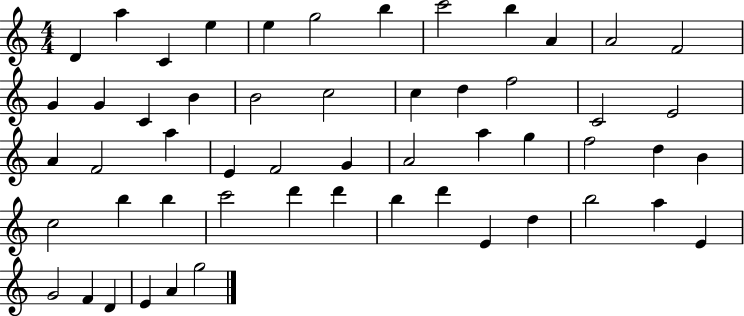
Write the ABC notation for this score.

X:1
T:
M:4/4
L:1/8
K:C
D2 a2 C2 e2 | e2 g4 b2 | c'4 b2 A2 | A4 F4 |
G2 G2 C2 B2 | B4 c4 | c2 d2 f4 | C4 E4 |
A2 F4 a2 | E2 F4 G2 | A4 a2 g2 | f4 d2 B2 |
c4 b2 b2 | c'4 d'2 d'2 | b2 d'2 E2 d2 | b4 a2 E2 |
G4 F2 D2 | E2 A2 g4 |]